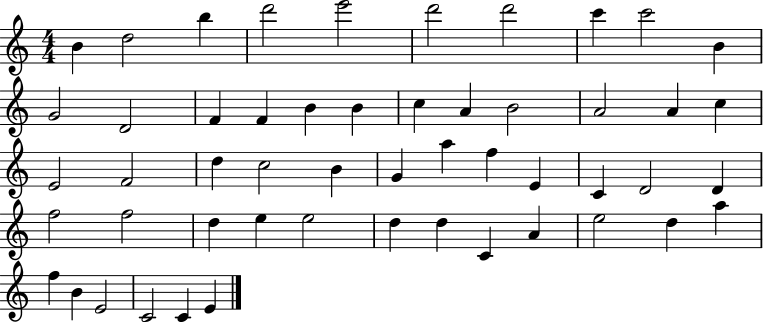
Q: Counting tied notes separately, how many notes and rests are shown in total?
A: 52